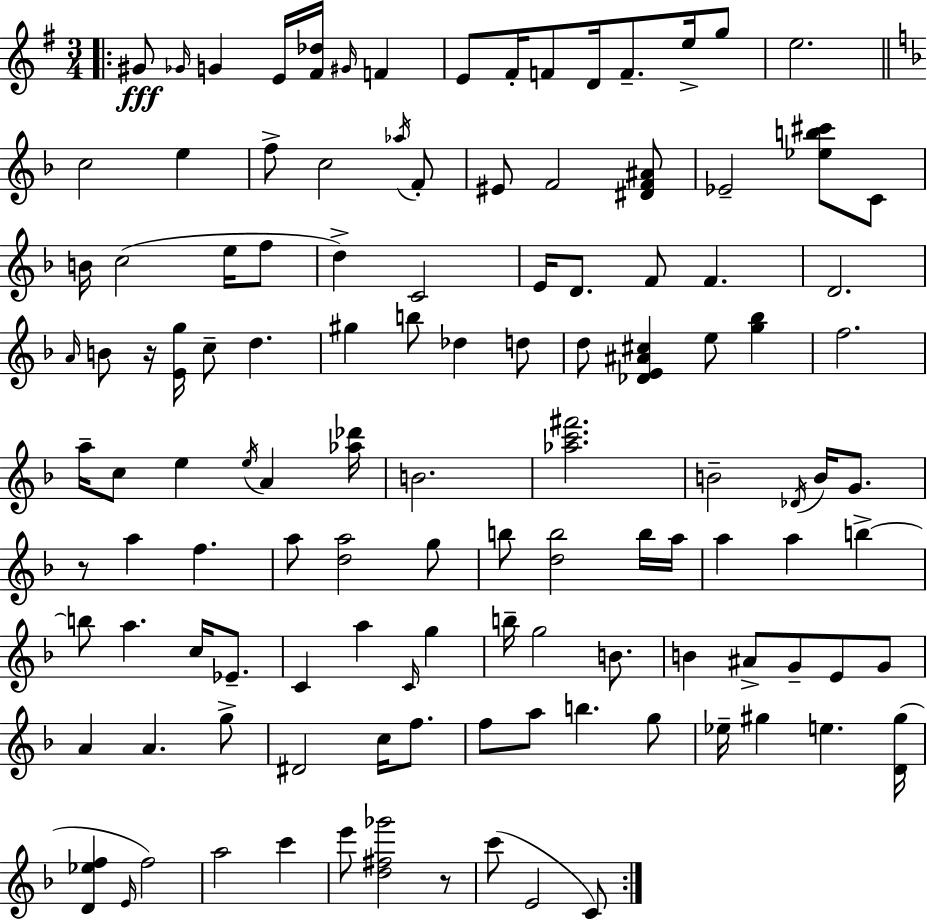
X:1
T:
M:3/4
L:1/8
K:Em
|: !fff!^G {_G/2} =G2 E/2 [F_d]/2 {^G/2} =F2 | E .F/2 =F D/2 !tenuto!=F3/2 !accent!e/2 g | e6 ||
K:F
c4 e2 | !accent!f c4 {/_a/2} .F | ^E F4 [^DF^A] | !tenuto!_E4 [_e=b^c'] =C |
=B/2 (c4 e/2 f | !accent!d2) C4 | E/2 D3/2 F F3 | D6 |
{A/2} =B z/2 [Eg]/2 !tenuto!c d3 | ^g2 =b _d2 =d | d [_DE^A^c]2 e [gb]2 | f6 |
!tenuto!a/2 c e2 {/e/2} A2 [_a_d']/2 | =B6 | [_ac'^f']6 | !tenuto!=B4 {/_D/2} =B/2 G3/2 |
z a2 f3 | a [da]4 g | =b [d=b]4 =b/2 a/2 | a2 a2 !accent!=b2- |
=b a3 c/2 !tenuto!_E3/2 | C2 a2 {C/2} g2 | !tenuto!=b/2 g4 =B3/2 | =B2 !accent!^A !tenuto!G E G |
A2 A3 !accent!g | ^D4 c/2 f3/2 | f a =b3 g | !tenuto!_e/2 ^g2 =e3 ([D^g]/2 |
[D_ef]2 {=E/2} f4) | a4 c'2 | e' [d^f_g']4 z | (c' E4 C) :|